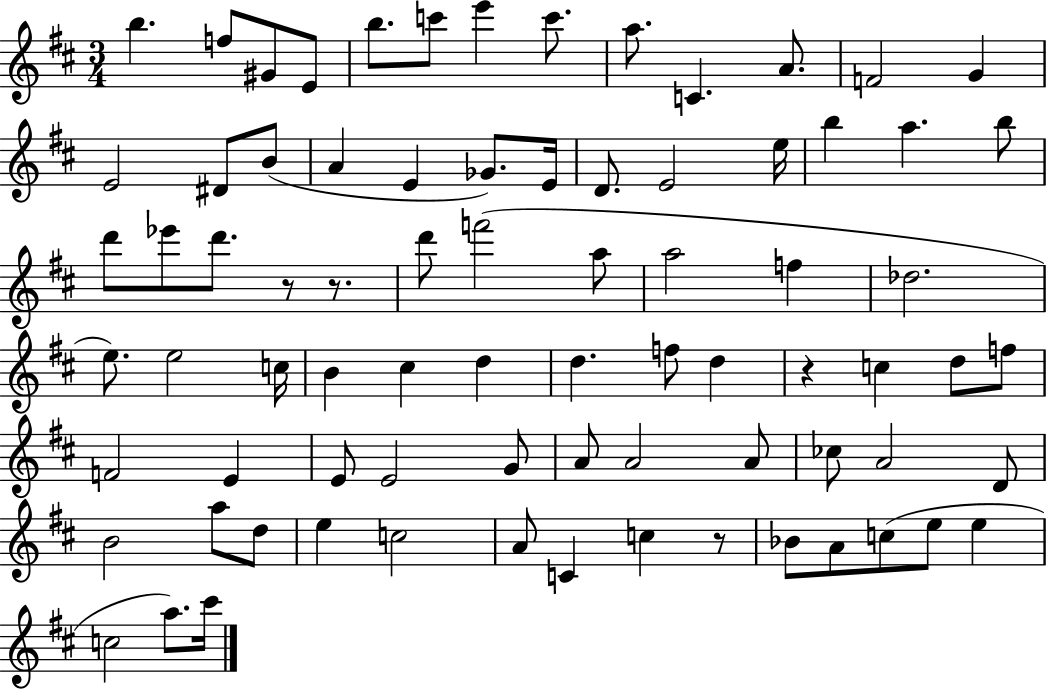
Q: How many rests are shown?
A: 4